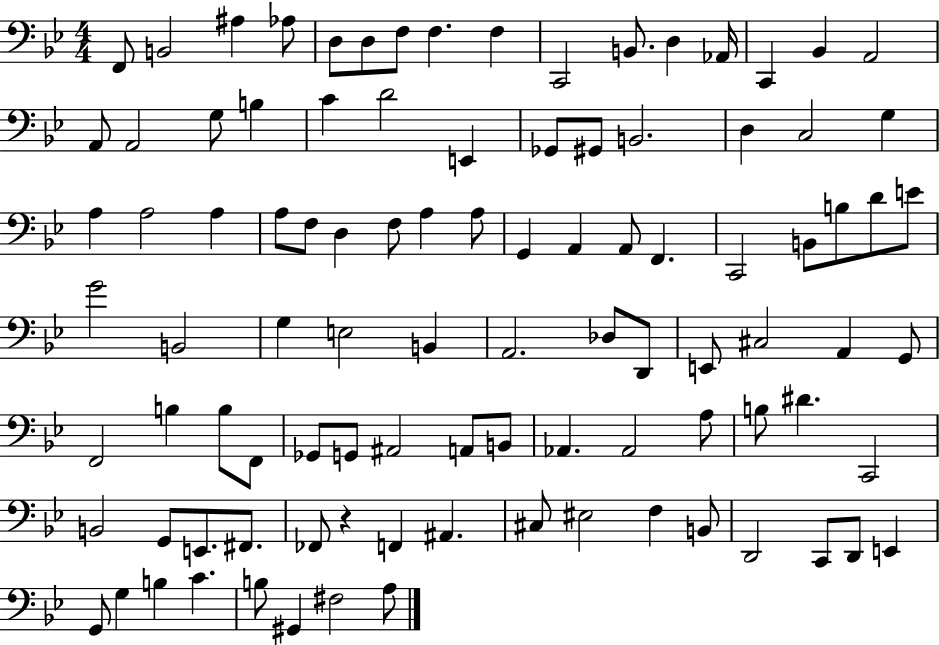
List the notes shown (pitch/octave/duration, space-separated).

F2/e B2/h A#3/q Ab3/e D3/e D3/e F3/e F3/q. F3/q C2/h B2/e. D3/q Ab2/s C2/q Bb2/q A2/h A2/e A2/h G3/e B3/q C4/q D4/h E2/q Gb2/e G#2/e B2/h. D3/q C3/h G3/q A3/q A3/h A3/q A3/e F3/e D3/q F3/e A3/q A3/e G2/q A2/q A2/e F2/q. C2/h B2/e B3/e D4/e E4/e G4/h B2/h G3/q E3/h B2/q A2/h. Db3/e D2/e E2/e C#3/h A2/q G2/e F2/h B3/q B3/e F2/e Gb2/e G2/e A#2/h A2/e B2/e Ab2/q. Ab2/h A3/e B3/e D#4/q. C2/h B2/h G2/e E2/e. F#2/e. Fb2/e R/q F2/q A#2/q. C#3/e E#3/h F3/q B2/e D2/h C2/e D2/e E2/q G2/e G3/q B3/q C4/q. B3/e G#2/q F#3/h A3/e